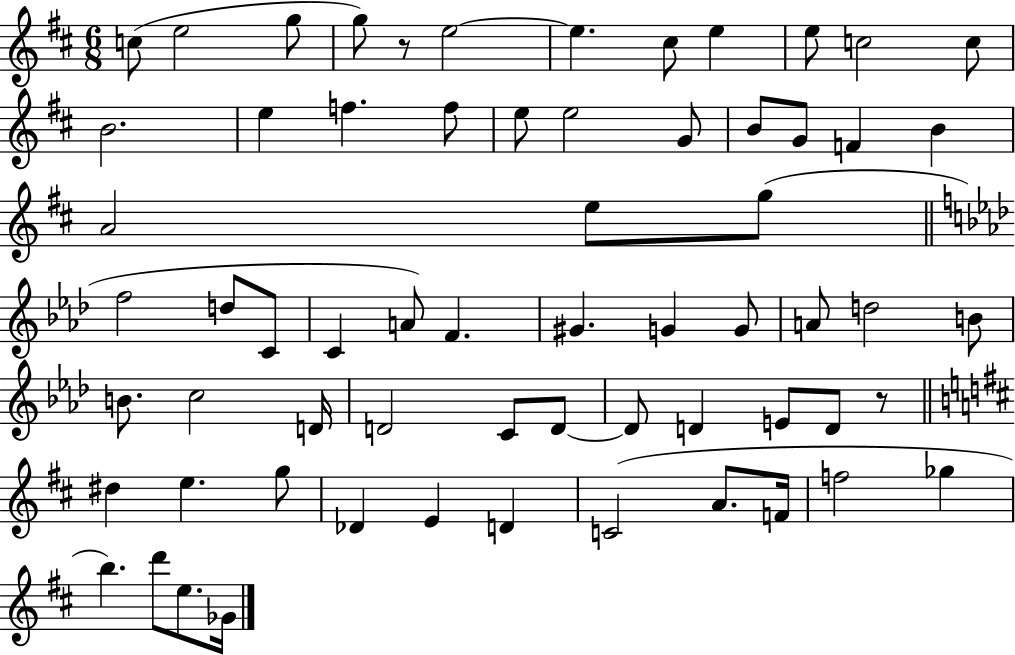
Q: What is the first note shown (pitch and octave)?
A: C5